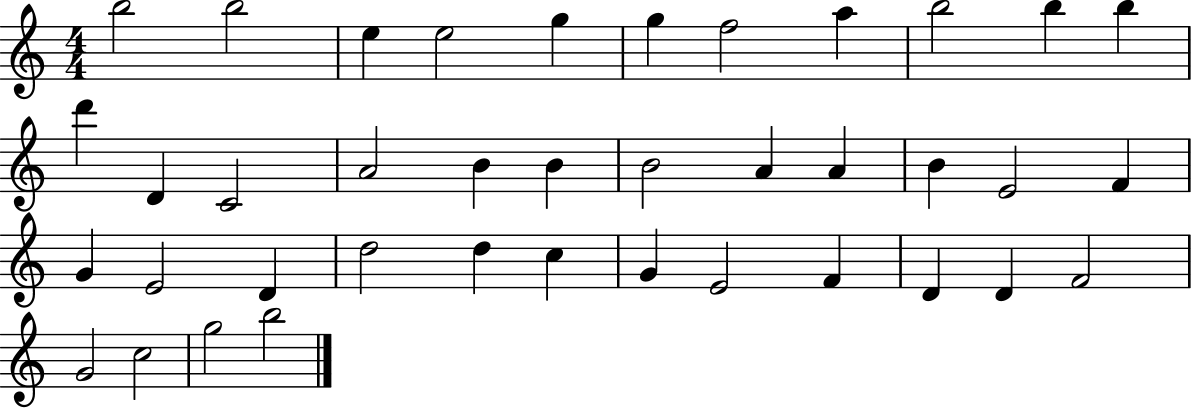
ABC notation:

X:1
T:
M:4/4
L:1/8
K:C
b4 b4 | e2 e4 g2 | g2 f4 a2 | b4 b2 b2 |
d'2 D2 C4 | A4 B2 B2 | B4 A2 A2 | B2 E4 F2 |
G2 E4 D2 | d4 d2 c2 | G2 E4 F2 | D2 D2 F4 |
G4 c4 | g4 b4 |]